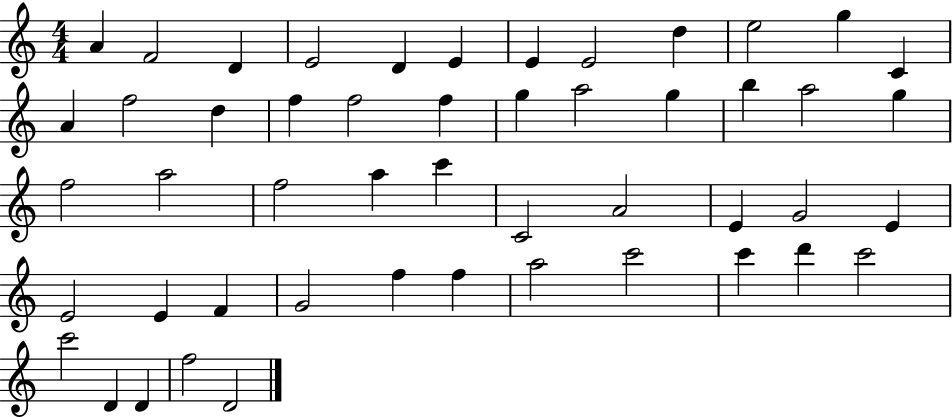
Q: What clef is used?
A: treble